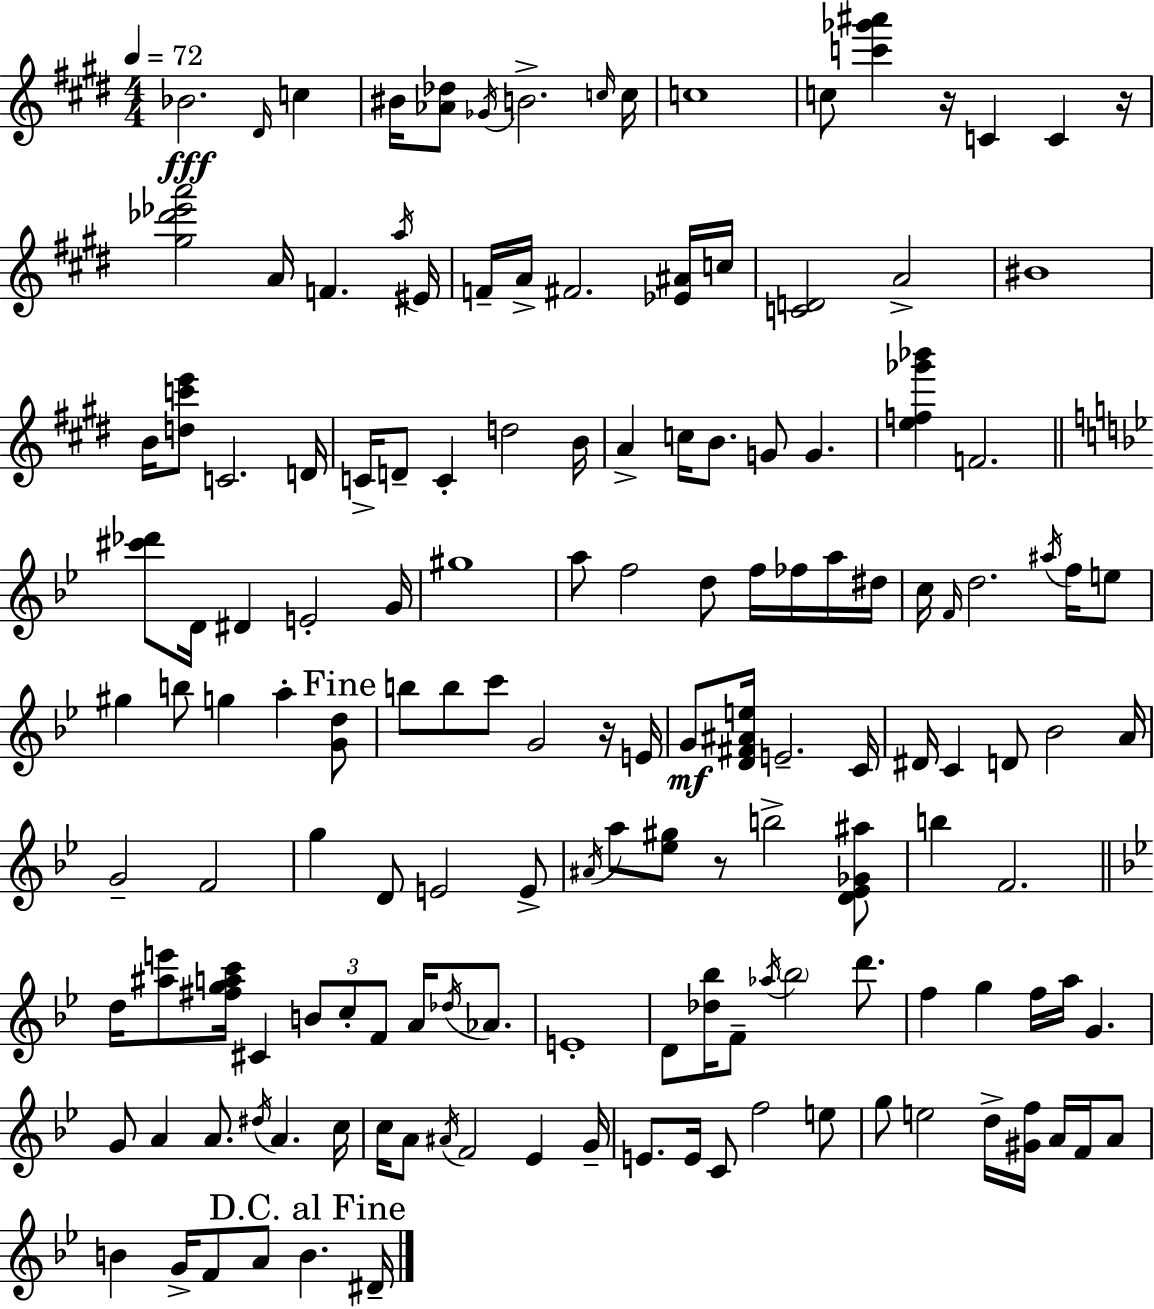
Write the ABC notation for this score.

X:1
T:
M:4/4
L:1/8
Q:1/4=72
K:E
!fff!_B6 {D/2} =c2 | ^B/2 [_A_d] {/_G/2} !accent!=B6 {=c/2} =c/2 | =c8 | =c [=c'_g'^a']2 z/2 =C2 =C2 z/2 |
[g_d'_e'a']4 A/2 =F3 {/a/2} ^E/2 | !tenuto!=F/2 !accent!A/2 ^F6 [_E^A]/2 =c/2 | [=C=D]4 !accent!A4 | ^B8 |
B/2 [=d=c'e'] =C6 =D/2 | !accent!=C/2 !tenuto!=D .=C2 =d4 B/2 | !accent!A2 =c/2 B3/2 =G =G3 | [e=f_g'_b']2 =F6 ||
K:Bb
[^c'_d'] =D/2 ^D2 .=E4 G/2 | ^g8 | a f4 d f/2 _f/2 a/2 ^d/2 | c/2 {F/2} d6 {/^a/2} f/2 =e |
^g2 =b =g2 .a2 [=Gd] "^Fine"| =b =b c' G4 z/2 =E/2 | !mf!G [D^F^A=e]/2 !tenuto!=E6 C/2 | ^D/2 C2 =D B4 A/2 |
!tenuto!G4 F4 | g2 D =E4 !accent!=E | {/^A/2} =a [e^g] z !accent!=b4 [DE_G^a] | =b2 F6 ||
K:Gm
d/2 [^a=e'] [^fg=ac']/2 ^C2 (3=B .=c =F =A/2 {/_d/2} _A3/2 | .=E8 | D [_db]/2 !tenuto!F {/_a/2} b4 =d'3/2 | f2 g2 f/2 a/2 G3 |
G A2 A3/2 {/^d/2} A3 c/2 | c/2 A {/^A/2} F4 E2 !tenuto!G/2 | =E3/2 =E/2 C f4 =e | g =e4 !accent!d/2 [^Gf]/2 A/2 F/2 A |
=B2 !accent!G/2 F A =B3 !tenuto!^D/2 "^D.C. al Fine"|]